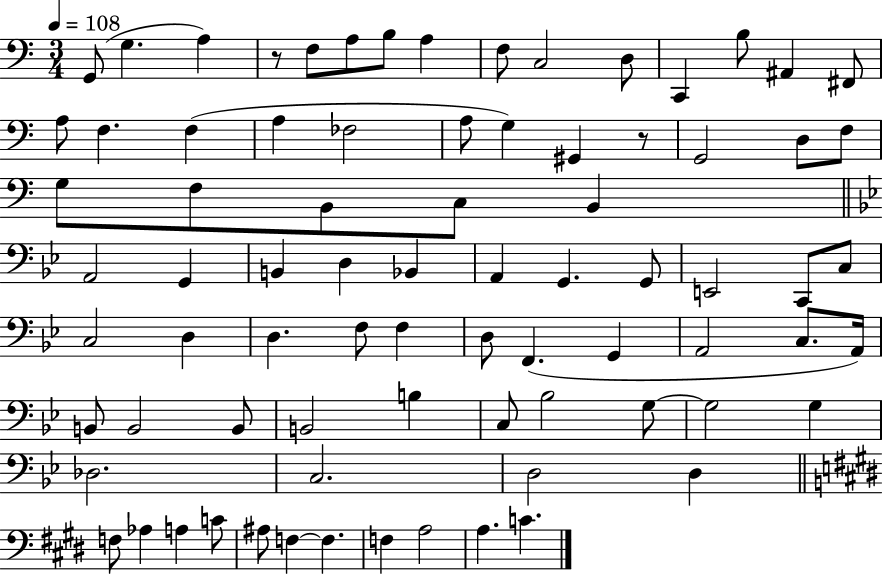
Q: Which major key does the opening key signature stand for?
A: C major